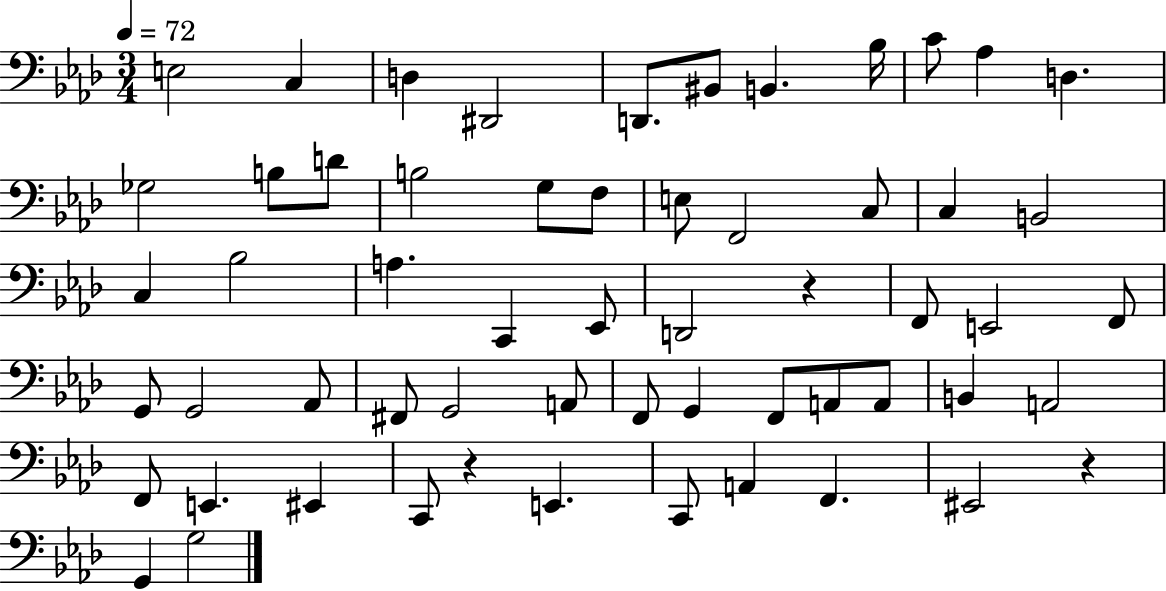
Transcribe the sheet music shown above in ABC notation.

X:1
T:
M:3/4
L:1/8
Q:1/4=72
K:Ab clef=bass
=E,4 C,2 | =D,2 ^D,,4 | =D,,3/2 ^B,, =B,,3 _B,/2 | C A,2 =D,3 |
_G,4 =B, =D | =B,4 G, F, | =E, F,,4 C, | C,2 =B,,4 |
C,2 B,4 | =A,3 C,,2 E,, | =D,,4 z2 | F,, =E,,4 F,, |
G,, G,,4 A,, | ^F,, G,,4 =A,, | F,, G,,2 F,, =A,, =A,, | =B,,2 =A,,4 |
F,, =E,,3 ^E,,2 | C,, z2 =E,,3 | C,, =A,,2 F,,3 | ^E,,4 z2 |
G,,2 G,4 |]